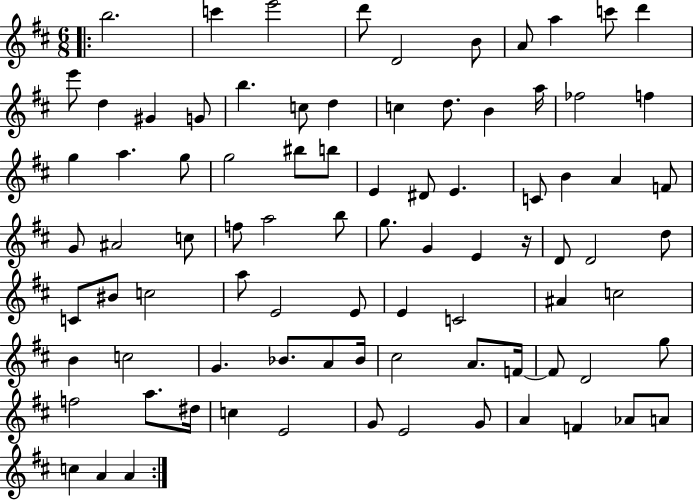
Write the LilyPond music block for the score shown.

{
  \clef treble
  \numericTimeSignature
  \time 6/8
  \key d \major
  \repeat volta 2 { \bar ".|:" b''2. | c'''4 e'''2 | d'''8 d'2 b'8 | a'8 a''4 c'''8 d'''4 | \break e'''8 d''4 gis'4 g'8 | b''4. c''8 d''4 | c''4 d''8. b'4 a''16 | fes''2 f''4 | \break g''4 a''4. g''8 | g''2 bis''8 b''8 | e'4 dis'8 e'4. | c'8 b'4 a'4 f'8 | \break g'8 ais'2 c''8 | f''8 a''2 b''8 | g''8. g'4 e'4 r16 | d'8 d'2 d''8 | \break c'8 bis'8 c''2 | a''8 e'2 e'8 | e'4 c'2 | ais'4 c''2 | \break b'4 c''2 | g'4. bes'8. a'8 bes'16 | cis''2 a'8. f'16~ | f'8 d'2 g''8 | \break f''2 a''8. dis''16 | c''4 e'2 | g'8 e'2 g'8 | a'4 f'4 aes'8 a'8 | \break c''4 a'4 a'4 | }
}